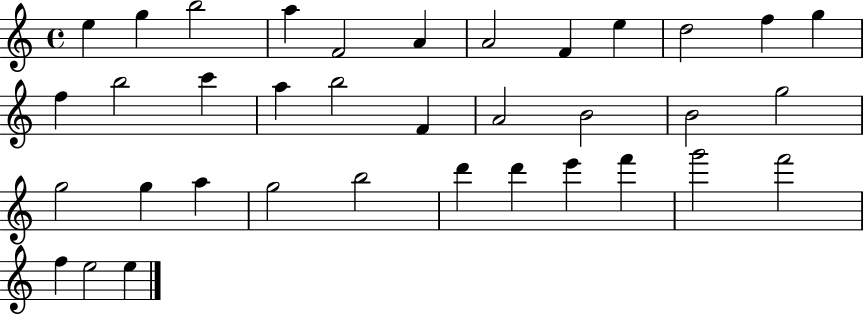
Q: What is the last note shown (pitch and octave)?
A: E5